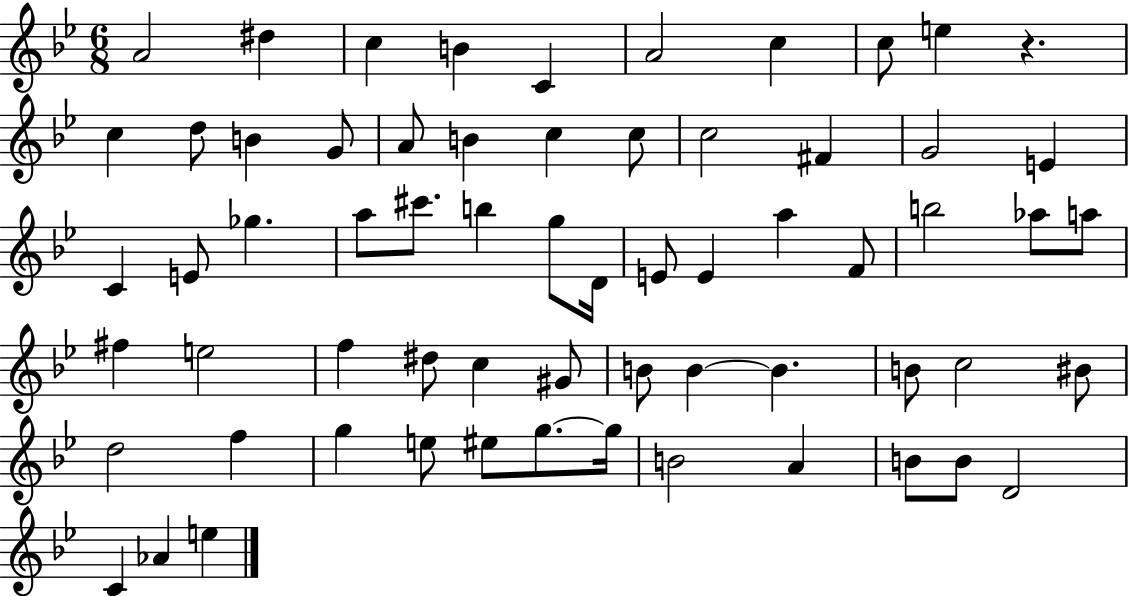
A4/h D#5/q C5/q B4/q C4/q A4/h C5/q C5/e E5/q R/q. C5/q D5/e B4/q G4/e A4/e B4/q C5/q C5/e C5/h F#4/q G4/h E4/q C4/q E4/e Gb5/q. A5/e C#6/e. B5/q G5/e D4/s E4/e E4/q A5/q F4/e B5/h Ab5/e A5/e F#5/q E5/h F5/q D#5/e C5/q G#4/e B4/e B4/q B4/q. B4/e C5/h B#4/e D5/h F5/q G5/q E5/e E#5/e G5/e. G5/s B4/h A4/q B4/e B4/e D4/h C4/q Ab4/q E5/q